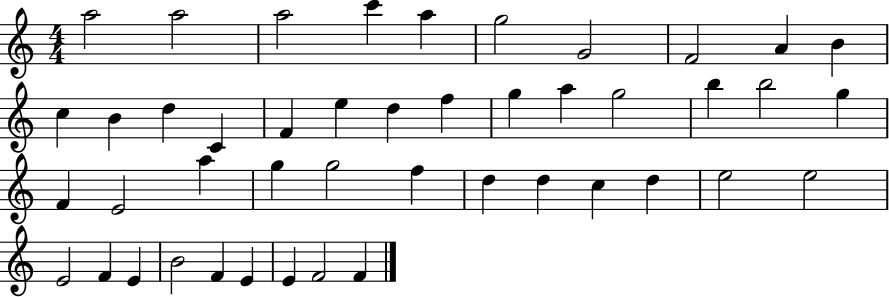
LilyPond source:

{
  \clef treble
  \numericTimeSignature
  \time 4/4
  \key c \major
  a''2 a''2 | a''2 c'''4 a''4 | g''2 g'2 | f'2 a'4 b'4 | \break c''4 b'4 d''4 c'4 | f'4 e''4 d''4 f''4 | g''4 a''4 g''2 | b''4 b''2 g''4 | \break f'4 e'2 a''4 | g''4 g''2 f''4 | d''4 d''4 c''4 d''4 | e''2 e''2 | \break e'2 f'4 e'4 | b'2 f'4 e'4 | e'4 f'2 f'4 | \bar "|."
}